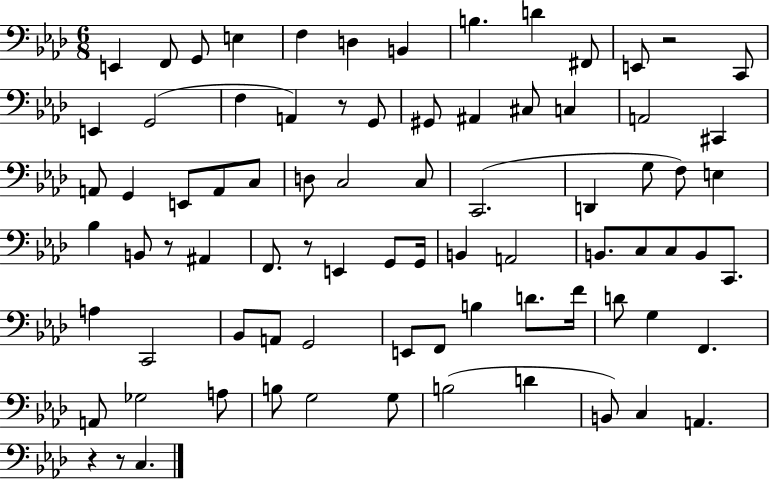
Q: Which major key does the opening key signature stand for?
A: Ab major